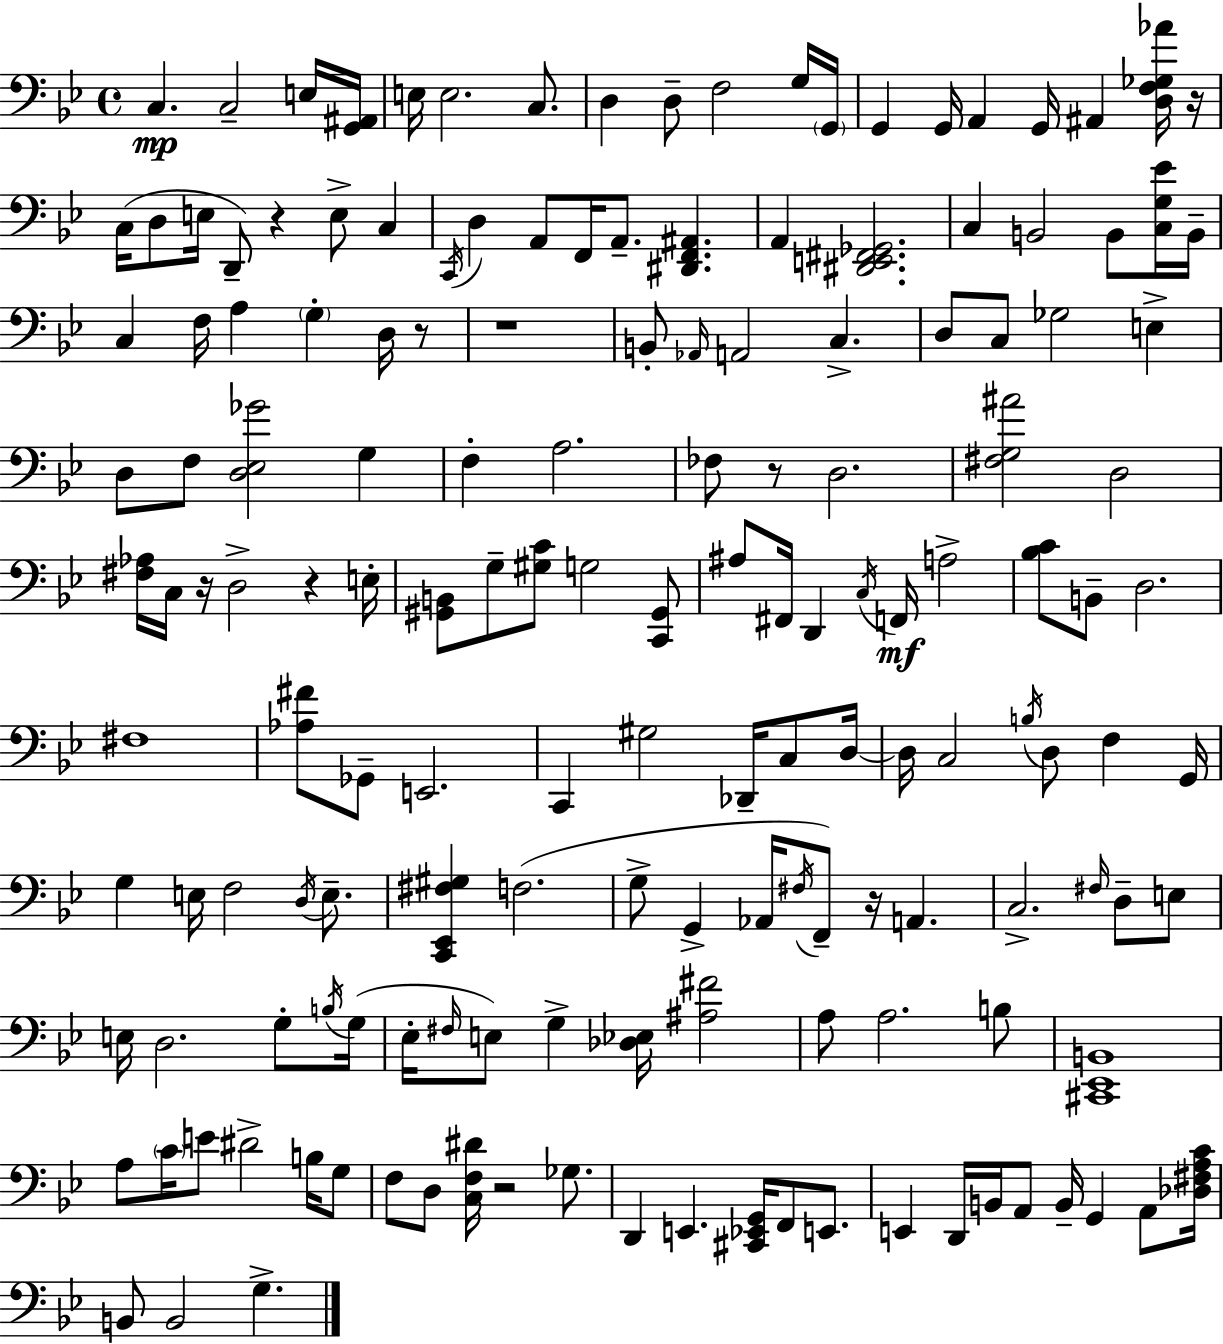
{
  \clef bass
  \time 4/4
  \defaultTimeSignature
  \key g \minor
  c4.\mp c2-- e16 <g, ais,>16 | e16 e2. c8. | d4 d8-- f2 g16 \parenthesize g,16 | g,4 g,16 a,4 g,16 ais,4 <d f ges aes'>16 r16 | \break c16( d8 e16 d,8--) r4 e8-> c4 | \acciaccatura { c,16 } d4 a,8 f,16 a,8.-- <dis, f, ais,>4. | a,4 <dis, e, fis, ges,>2. | c4 b,2 b,8 <c g ees'>16 b,16-- | \break c4 f16 a4 \parenthesize g4-. d16 r8 | r1 | b,8-. \grace { aes,16 } a,2 c4.-> | d8 c8 ges2 e4-> | \break d8 f8 <d ees ges'>2 g4 | f4-. a2. | fes8 r8 d2. | <fis g ais'>2 d2 | \break <fis aes>16 c16 r16 d2-> r4 e16-. | <gis, b,>8 g8-- <gis c'>8 g2 <c, gis,>8 | ais8 fis,16 d,4 \acciaccatura { c16 } f,16\mf a2-> | <bes c'>8 b,8-- d2. | \break fis1 | <aes fis'>8 ges,8-- e,2. | c,4 gis2 des,16-- c8 d16~ | d16 c2 \acciaccatura { b16 } d8 f4 g,16 | \break g4 e16 f2 \acciaccatura { d16 } e8.-- | <c, ees, fis gis>4 f2.( | g8-> g,4-> aes,16 \acciaccatura { fis16 } f,8--) r16 a,4. | c2.-> \grace { fis16 } d8-- e8 | \break e16 d2. g8-. \acciaccatura { b16 } g16( | ees16-. \grace { fis16 } e8) g4-> <des ees>16 <ais fis'>2 | a8 a2. b8 | <cis, ees, b,>1 | \break a8 \parenthesize c'16 e'8 dis'2-> b16 g8 | f8 d8 <c f dis'>16 r2 ges8. | d,4 e,4. <cis, ees, g,>16 f,8 e,8. | e,4 d,16 b,16 a,8 b,16-- g,4 a,8 <des fis a c'>16 | \break b,8 b,2 g4.-> | \bar "|."
}